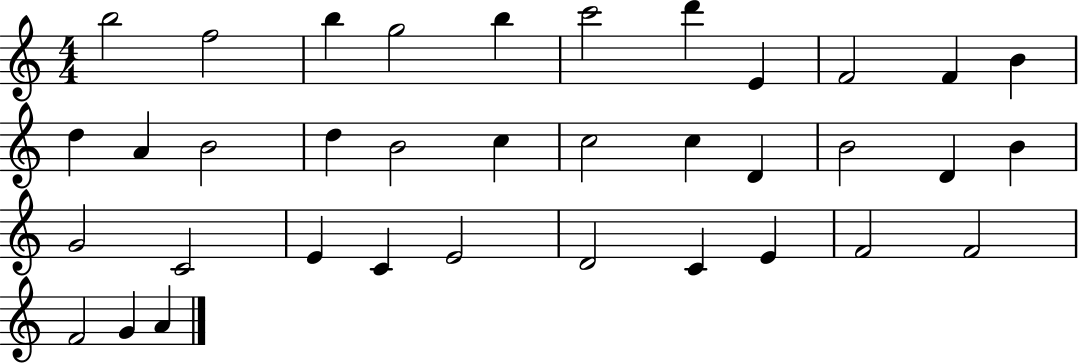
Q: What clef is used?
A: treble